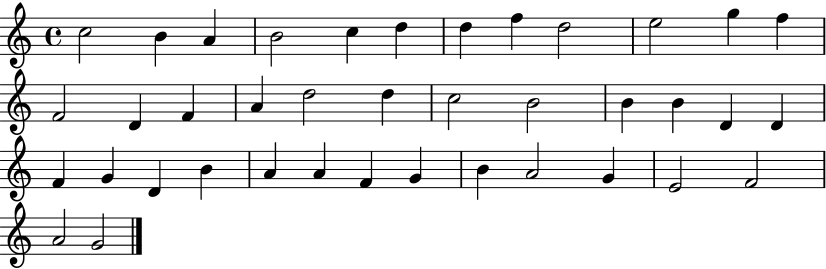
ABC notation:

X:1
T:
M:C
L:1/8
K:C
c4 B2 A2 | B4 c2 d2 | d2 f2 d4 | e4 g2 f2 |
F4 D2 F2 | A2 d4 d2 | c4 B4 | B2 B2 D2 D2 |
F2 G2 D2 B2 | A2 A2 F2 G2 | B2 A4 G2 | E4 F4 |
A4 G4 |]